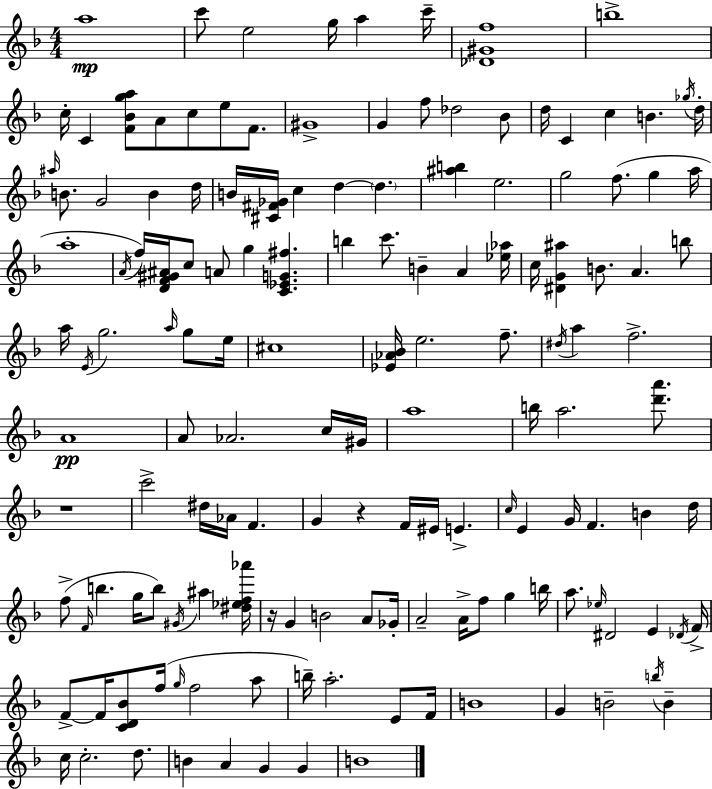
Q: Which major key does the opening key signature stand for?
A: F major